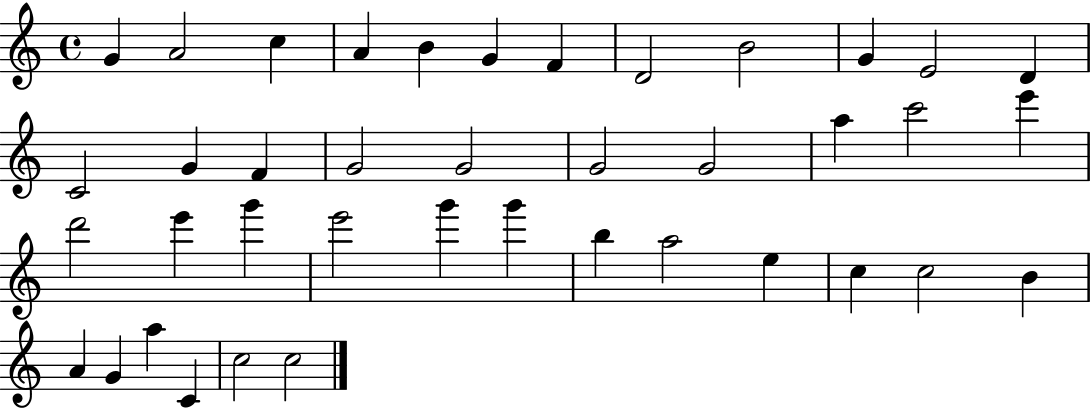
{
  \clef treble
  \time 4/4
  \defaultTimeSignature
  \key c \major
  g'4 a'2 c''4 | a'4 b'4 g'4 f'4 | d'2 b'2 | g'4 e'2 d'4 | \break c'2 g'4 f'4 | g'2 g'2 | g'2 g'2 | a''4 c'''2 e'''4 | \break d'''2 e'''4 g'''4 | e'''2 g'''4 g'''4 | b''4 a''2 e''4 | c''4 c''2 b'4 | \break a'4 g'4 a''4 c'4 | c''2 c''2 | \bar "|."
}